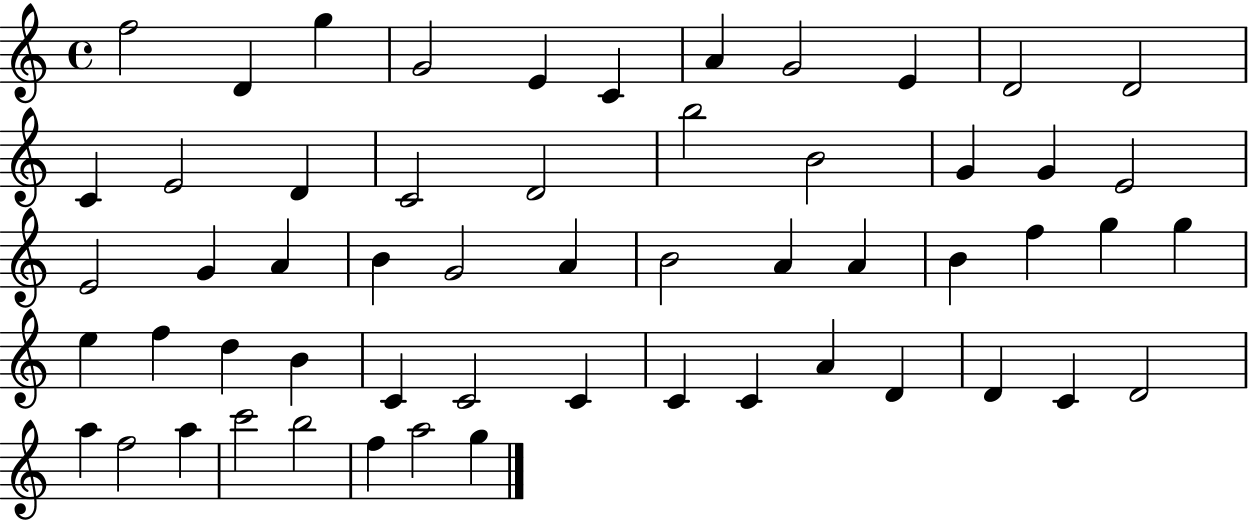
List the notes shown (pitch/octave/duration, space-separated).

F5/h D4/q G5/q G4/h E4/q C4/q A4/q G4/h E4/q D4/h D4/h C4/q E4/h D4/q C4/h D4/h B5/h B4/h G4/q G4/q E4/h E4/h G4/q A4/q B4/q G4/h A4/q B4/h A4/q A4/q B4/q F5/q G5/q G5/q E5/q F5/q D5/q B4/q C4/q C4/h C4/q C4/q C4/q A4/q D4/q D4/q C4/q D4/h A5/q F5/h A5/q C6/h B5/h F5/q A5/h G5/q